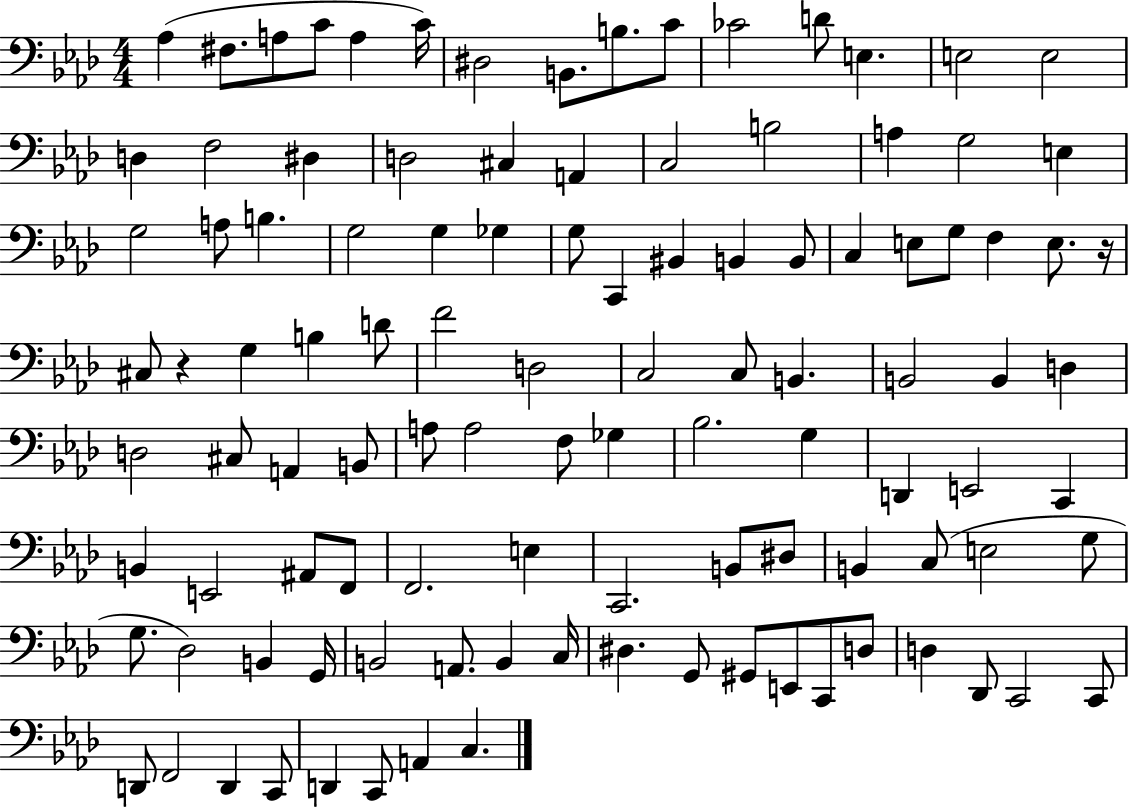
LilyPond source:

{
  \clef bass
  \numericTimeSignature
  \time 4/4
  \key aes \major
  aes4( fis8. a8 c'8 a4 c'16) | dis2 b,8. b8. c'8 | ces'2 d'8 e4. | e2 e2 | \break d4 f2 dis4 | d2 cis4 a,4 | c2 b2 | a4 g2 e4 | \break g2 a8 b4. | g2 g4 ges4 | g8 c,4 bis,4 b,4 b,8 | c4 e8 g8 f4 e8. r16 | \break cis8 r4 g4 b4 d'8 | f'2 d2 | c2 c8 b,4. | b,2 b,4 d4 | \break d2 cis8 a,4 b,8 | a8 a2 f8 ges4 | bes2. g4 | d,4 e,2 c,4 | \break b,4 e,2 ais,8 f,8 | f,2. e4 | c,2. b,8 dis8 | b,4 c8( e2 g8 | \break g8. des2) b,4 g,16 | b,2 a,8. b,4 c16 | dis4. g,8 gis,8 e,8 c,8 d8 | d4 des,8 c,2 c,8 | \break d,8 f,2 d,4 c,8 | d,4 c,8 a,4 c4. | \bar "|."
}